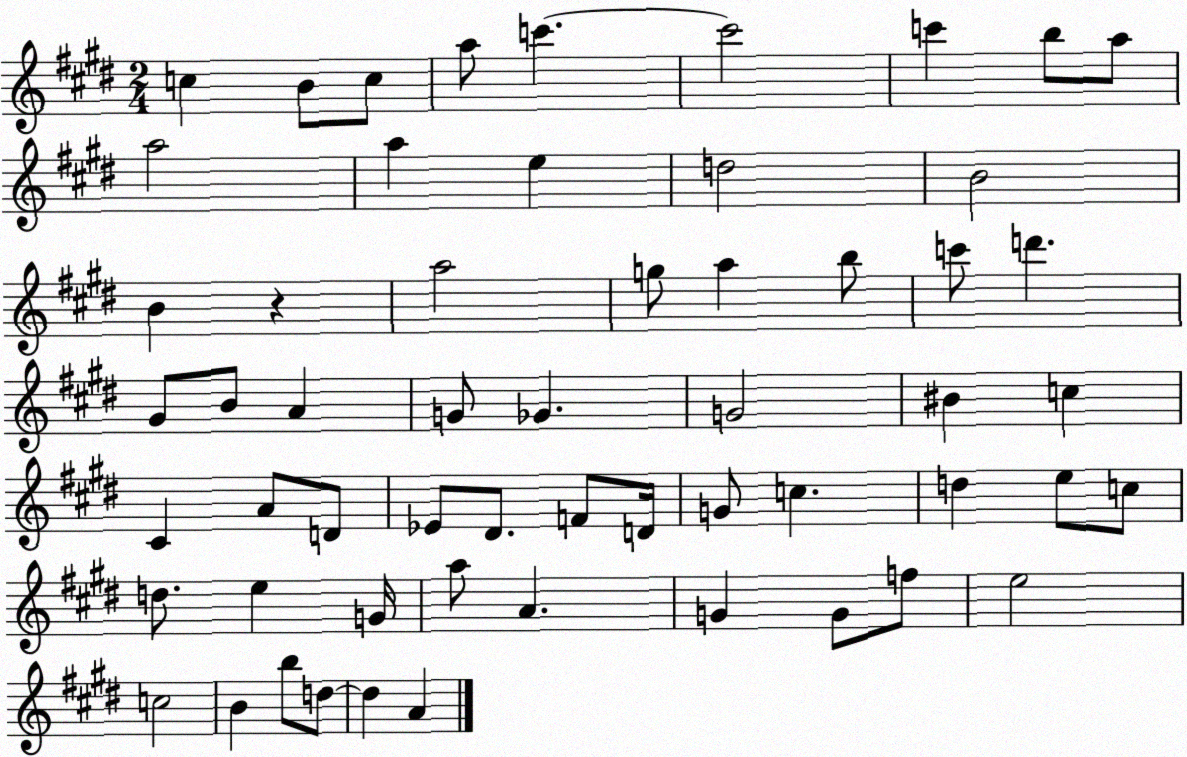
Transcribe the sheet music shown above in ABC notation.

X:1
T:
M:2/4
L:1/8
K:E
=c2 B =c | a =c'3- | =c'4 | =c'2 b a |
a4 | a2 e2 | =d4 | B4 |
B2 z2 | a4 | =g a2 b | =c' =d'3 |
G B A2 | =G _G3 | =G4 | ^B2 =c2 |
C2 A =D | _E D3/2 =F =D/2 | =G =c3 | =d2 e =c |
=d3/2 e2 =G/2 | a A3 | =G2 =G =f | e4 |
=c4 | B2 b =d- | =d2 A2 |]